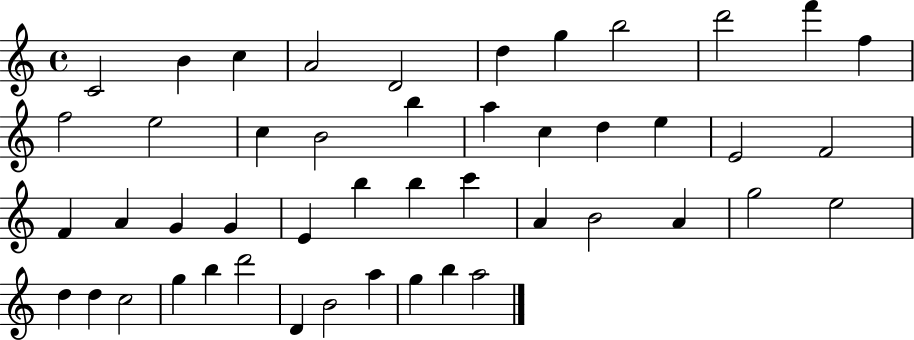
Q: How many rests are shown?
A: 0